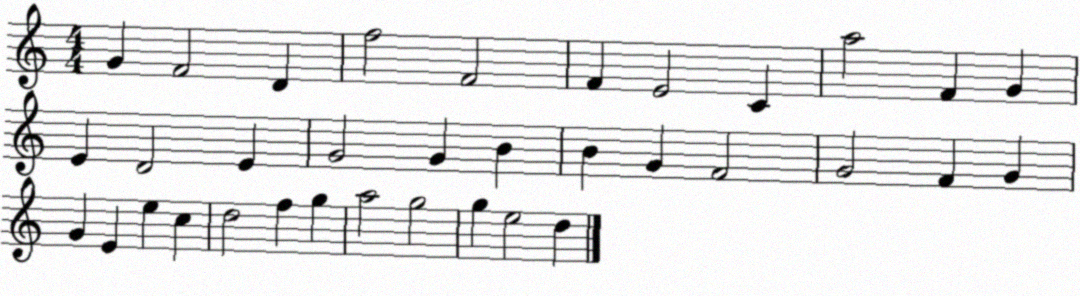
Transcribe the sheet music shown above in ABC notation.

X:1
T:
M:4/4
L:1/8
K:C
G2 F4 D2 | f4 F4 | F2 E4 C2 | a4 F2 G2 |
E2 D4 E2 | G4 G2 B2 | B2 G2 F4 | G4 F2 G2 |
G2 E2 e2 c2 | d4 f2 g2 | a4 g4 | g2 e4 d2 |]